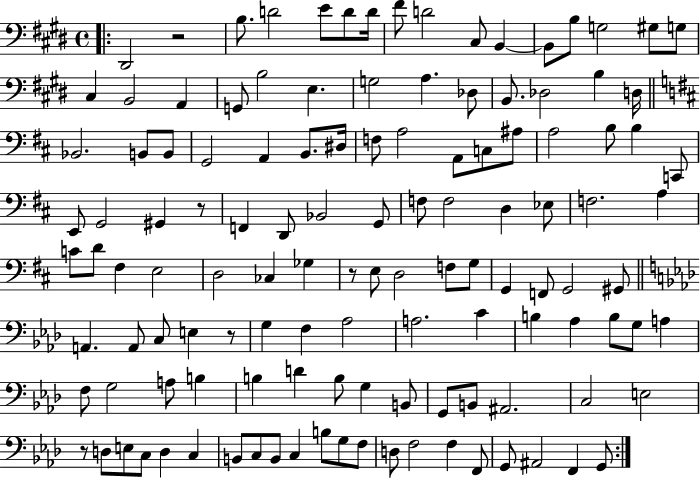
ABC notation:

X:1
T:
M:C
L:1/8
K:E clef=bass
|: D,,4 z4 | B,3/2 =D4 E =D =D/2 | F =D4 C, B,,2- | B,, B, =G,4 ^G, =G, |
C,2 B,,4 A,,2 | =G,, B,4 E,3 | =G,4 A,3 _D, | B,,3/2 _D,4 B,2 =D,/2 ||
K:Bm clef=bass
_B,,6 =B,, =B,, | G,,4 A,,2 B,,3/2 ^D,/2 | =F, A,4 A,, =C, ^A, | A,4 B, B,2 =C,, |
E,, G,,4 ^G,,2 z | =F,,2 D,, _B,,4 G,, | =F, =F,4 D,2 _E, | =F,6 A,2 |
=C D F,2 E,4 | D,4 _C,2 _G,2 | z E, D,4 =F, G, | G,,2 =F,, G,,4 ^G,, ||
K:Fm clef=bass
=A,,3 =A,, C, =E,2 z | G,2 F,2 A,4 | =A,6 C2 | =B,2 A,2 =B, G, =A,2 |
F, G,4 =A, =B,2 | =B,2 =D2 =B, G,2 =B,, | G,, =B,, ^A,,6 | C,4 =E,4 |
z =D, =E, C, =D,2 C,2 | =B,, C, =B,, C,2 =B, G, F, | =D, F,4 F,2 F,, | G,, ^A,,4 F,,2 G,, :|